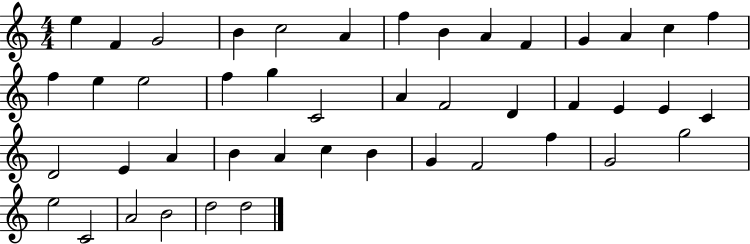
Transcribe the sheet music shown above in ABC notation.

X:1
T:
M:4/4
L:1/8
K:C
e2 F2 G4 | B2 c4 A2 | f2 B2 A2 F2 | G2 A2 c2 f2 |
f2 e2 e4 | f2 g2 C4 | A2 F4 D2 | F2 E2 E2 C2 |
D4 E2 A2 | B2 A2 c2 B2 | G2 F4 f2 | G4 g4 |
e4 C4 | A4 B4 | d4 d4 |]